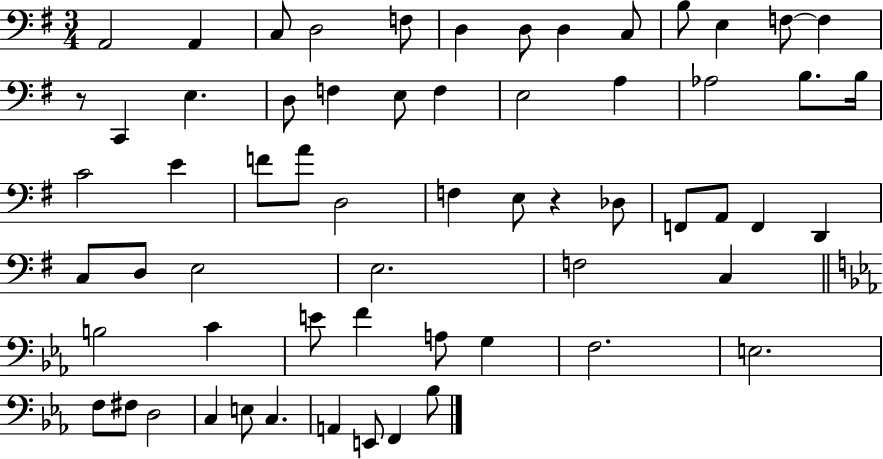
X:1
T:
M:3/4
L:1/8
K:G clef=bass
A,,4 A,,2 | C, D,4 =F, | D,2 D, D,2 C, | B, E,2 =F,- =F,2 |
z C,,2 E,3 | D, =F,2 E, =F,2 | E,4 A,2 | _A,4 B,3/2 B,/2 |
C4 E2 | =F A D,4 | =F,2 E, z2 _D, | =F,, A,, =F,,2 D,,2 |
C, D, E,4 | E,6 | =F,4 C,2 ||
K:Cm clef=bass
=B,4 C2 | =E F2 =A, G,2 | F,6 | =E,6 |
F, ^F, D,4 | C,2 =E, C,3 | =A,,2 =E,, F,,2 B, |]